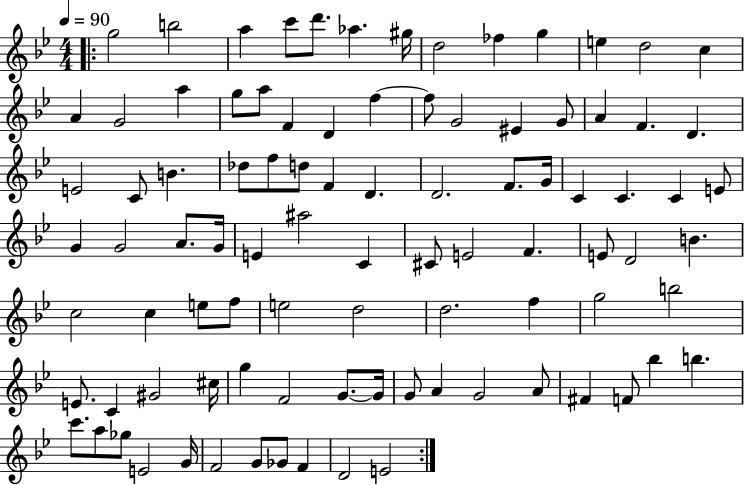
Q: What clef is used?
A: treble